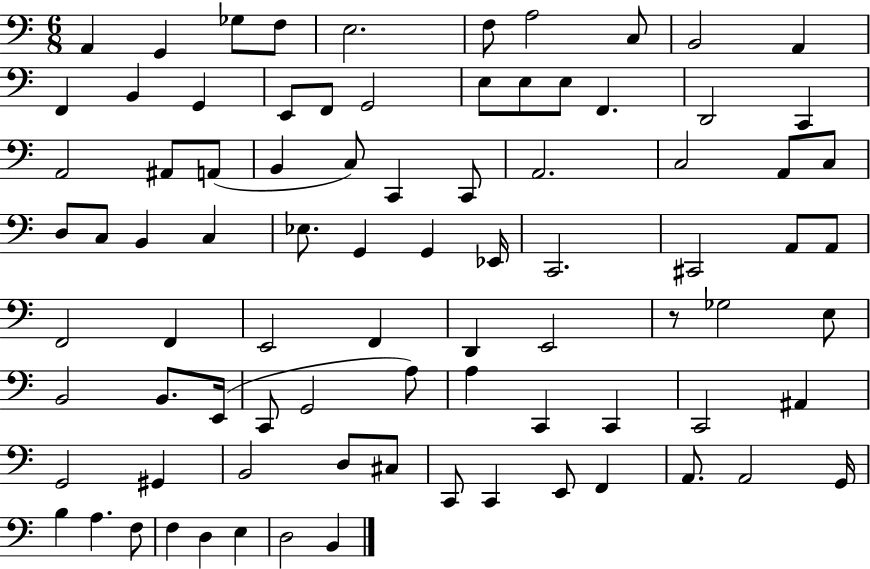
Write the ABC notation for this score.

X:1
T:
M:6/8
L:1/8
K:C clef=bass
A,,2 G,,2 _G, F, | E,6 | F, A,4 C, | B,,4 A,,2 |
F,,2 B,,2 G,,2 | E,, F,, G,,4 | E, E, E, F,,3 | D,,4 C,,2 |
A,,4 ^A,, (=A,, | B,,2 C,) C,,2 C,, | A,,6 | C,4 A,, C, |
D, C, B,,2 C,2 | _E,3/2 G,,2 G,,2 _E,,/2 | C,,6 | ^C,,4 A,, A,, |
F,,4 F,,2 | E,,4 F,,2 | D,,2 E,,4 | z _G,4 E, |
B,,4 B,,3/2 (E,,/2 | C,, G,,4 A,) | A,2 C,,2 C,,2 | C,,4 ^A,,2 |
G,,4 ^G,,2 | B,,4 D, ^C, | C,, C,,2 E,, F,,2 | A,,3/2 A,,4 G,,/2 |
B,2 A,3 F, | F,2 D,2 E,2 | D,4 B,,2 |]